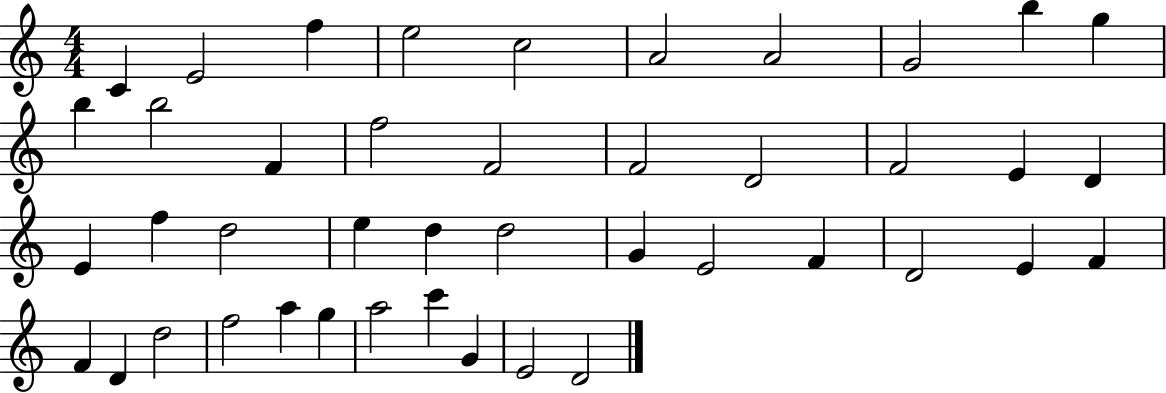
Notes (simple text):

C4/q E4/h F5/q E5/h C5/h A4/h A4/h G4/h B5/q G5/q B5/q B5/h F4/q F5/h F4/h F4/h D4/h F4/h E4/q D4/q E4/q F5/q D5/h E5/q D5/q D5/h G4/q E4/h F4/q D4/h E4/q F4/q F4/q D4/q D5/h F5/h A5/q G5/q A5/h C6/q G4/q E4/h D4/h